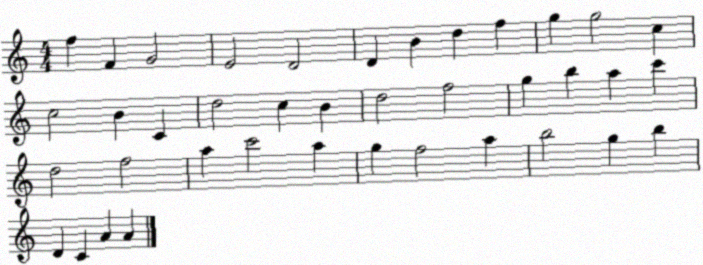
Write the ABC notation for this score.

X:1
T:
M:4/4
L:1/8
K:C
f2 F2 G4 | E4 D4 | D2 B2 d2 f2 | g2 g4 c2 |
c4 B2 C2 | d4 c2 B2 | d4 f4 | g2 b2 a2 c'2 |
d4 f4 | a2 c'4 a2 | g2 f4 a2 | b4 g2 b2 |
D2 C2 A2 A2 |]